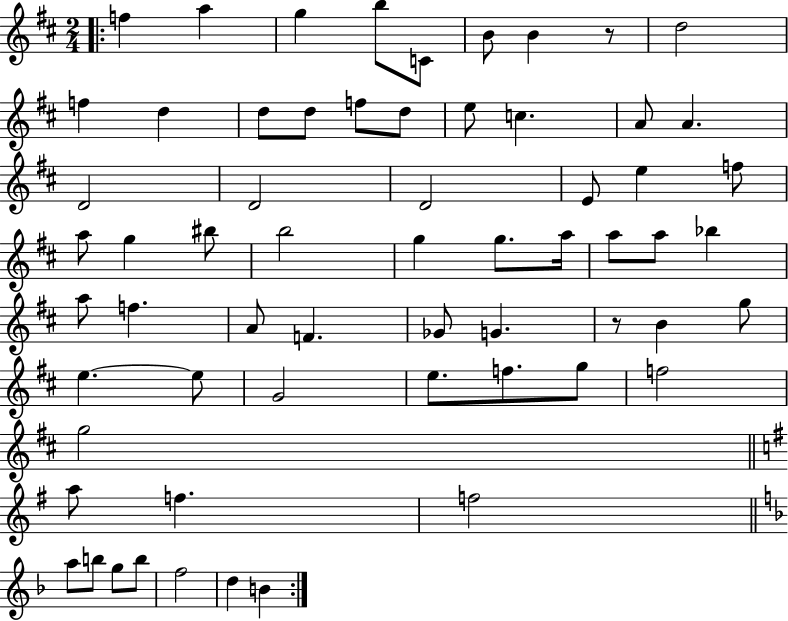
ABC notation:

X:1
T:
M:2/4
L:1/8
K:D
|: =f2 a2 | g2 b =C | B B2 z | d4 |
=f2 d2 | d d =f d | e =c3 | A A3 |
D4 | D4 | D4 | E e2 =f |
a g2 ^b | b4 | g2 g3/2 a/2 | a a _b2 |
a =f3 | A =F3 | _G =G3 | z B2 g |
e3- e | G4 | e3/2 =f3/2 g | =f4 |
g4 ||
K:G
a =f3 | =f4 ||
K:F
a =b g =b | f4 | d2 =B2 :|